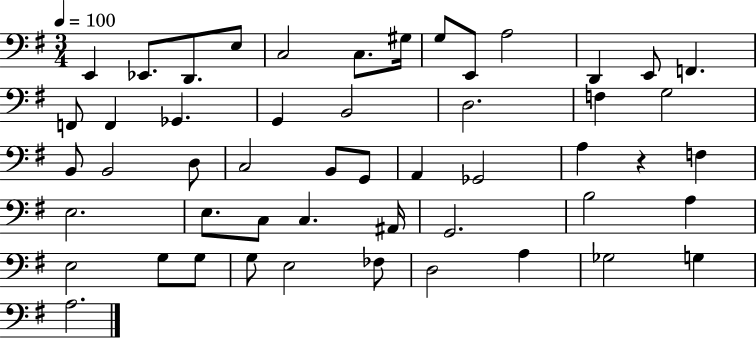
X:1
T:
M:3/4
L:1/8
Q:1/4=100
K:G clef=bass
E,,2 _E,,3/2 D,,3/2 =E, | C,4 C,3/2 ^G,/2 | G, E,, A,4 | D,,2 E,, =F,,3 |
=F,, =F,,2 _G,,3 | G,,2 B,,4 | D,6 | =F,2 G,4 |
B,, B,,4 D, | C,4 B,, G,, | A,,2 _G,,4 | A,2 z2 =F,2 |
E,6 | E,3/2 C, C,3 ^A,,/2 | G,,6 | B,4 A,2 |
E,4 G, G, | G, E,4 _F, | D,4 A,2 | _G,4 =G,2 |
A,6 |]